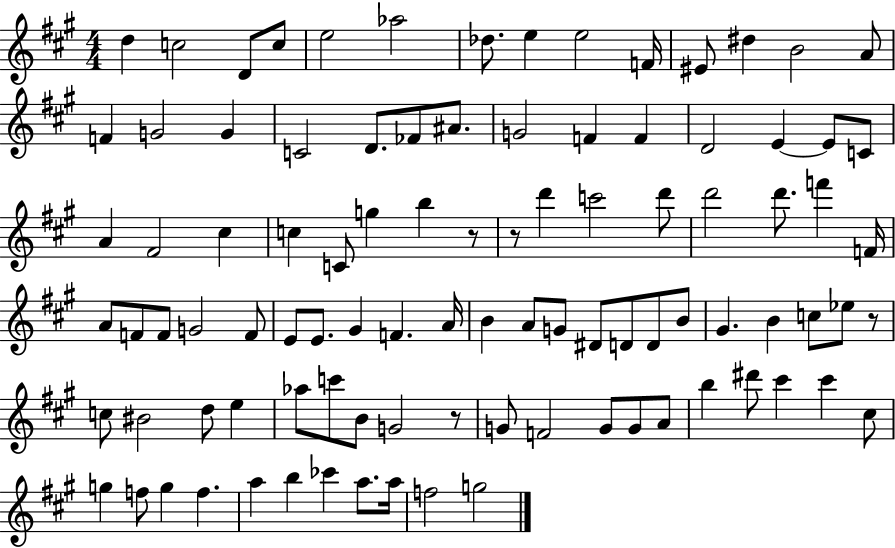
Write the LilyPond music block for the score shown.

{
  \clef treble
  \numericTimeSignature
  \time 4/4
  \key a \major
  d''4 c''2 d'8 c''8 | e''2 aes''2 | des''8. e''4 e''2 f'16 | eis'8 dis''4 b'2 a'8 | \break f'4 g'2 g'4 | c'2 d'8. fes'8 ais'8. | g'2 f'4 f'4 | d'2 e'4~ e'8 c'8 | \break a'4 fis'2 cis''4 | c''4 c'8 g''4 b''4 r8 | r8 d'''4 c'''2 d'''8 | d'''2 d'''8. f'''4 f'16 | \break a'8 f'8 f'8 g'2 f'8 | e'8 e'8. gis'4 f'4. a'16 | b'4 a'8 g'8 dis'8 d'8 d'8 b'8 | gis'4. b'4 c''8 ees''8 r8 | \break c''8 bis'2 d''8 e''4 | aes''8 c'''8 b'8 g'2 r8 | g'8 f'2 g'8 g'8 a'8 | b''4 dis'''8 cis'''4 cis'''4 cis''8 | \break g''4 f''8 g''4 f''4. | a''4 b''4 ces'''4 a''8. a''16 | f''2 g''2 | \bar "|."
}